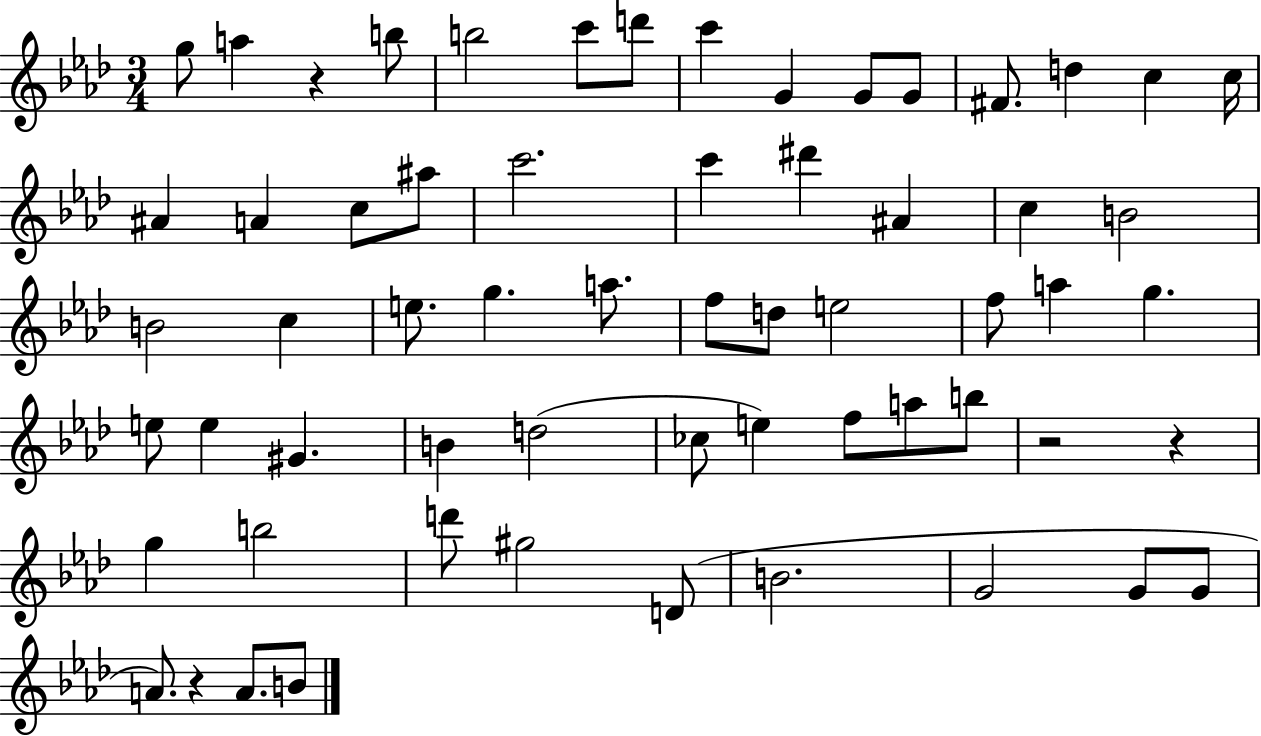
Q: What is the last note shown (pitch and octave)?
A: B4